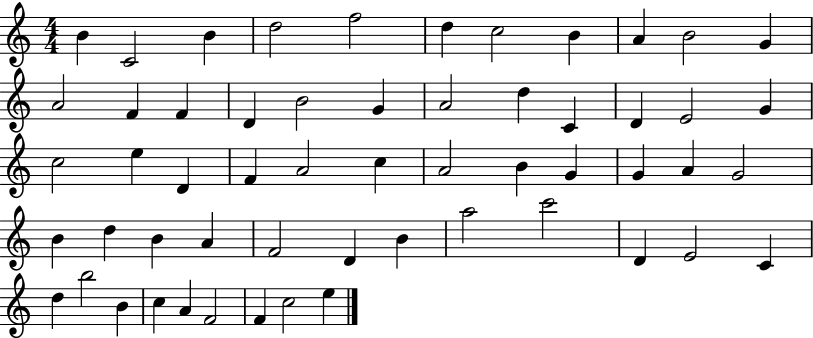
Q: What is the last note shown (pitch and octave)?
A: E5